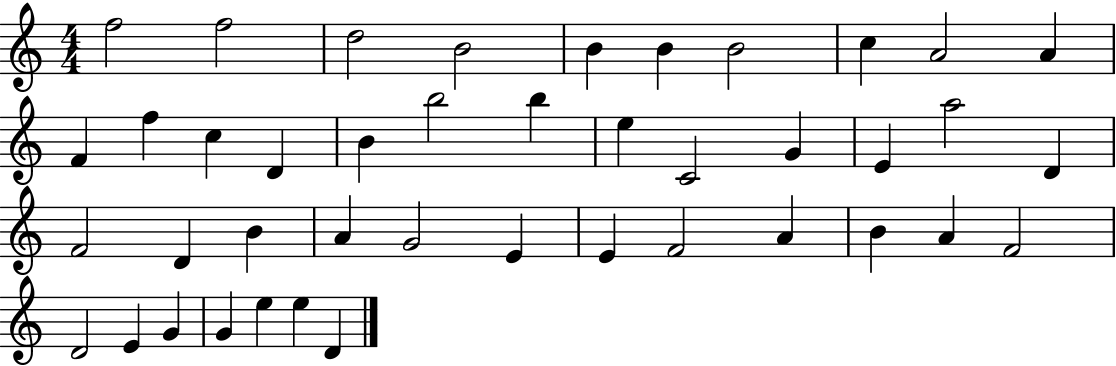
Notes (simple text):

F5/h F5/h D5/h B4/h B4/q B4/q B4/h C5/q A4/h A4/q F4/q F5/q C5/q D4/q B4/q B5/h B5/q E5/q C4/h G4/q E4/q A5/h D4/q F4/h D4/q B4/q A4/q G4/h E4/q E4/q F4/h A4/q B4/q A4/q F4/h D4/h E4/q G4/q G4/q E5/q E5/q D4/q